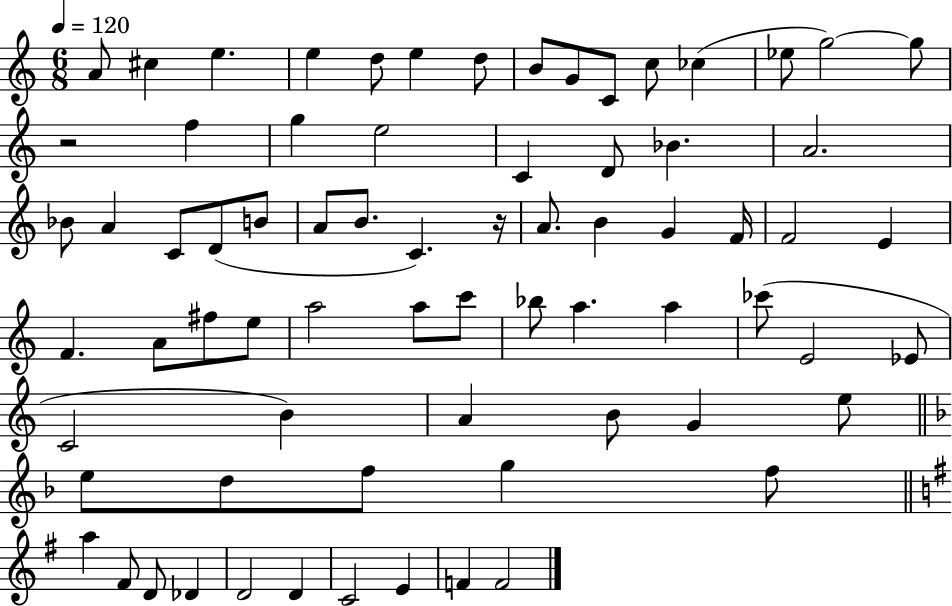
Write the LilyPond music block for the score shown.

{
  \clef treble
  \numericTimeSignature
  \time 6/8
  \key c \major
  \tempo 4 = 120
  a'8 cis''4 e''4. | e''4 d''8 e''4 d''8 | b'8 g'8 c'8 c''8 ces''4( | ees''8 g''2~) g''8 | \break r2 f''4 | g''4 e''2 | c'4 d'8 bes'4. | a'2. | \break bes'8 a'4 c'8 d'8( b'8 | a'8 b'8. c'4.) r16 | a'8. b'4 g'4 f'16 | f'2 e'4 | \break f'4. a'8 fis''8 e''8 | a''2 a''8 c'''8 | bes''8 a''4. a''4 | ces'''8( e'2 ees'8 | \break c'2 b'4) | a'4 b'8 g'4 e''8 | \bar "||" \break \key d \minor e''8 d''8 f''8 g''4 f''8 | \bar "||" \break \key g \major a''4 fis'8 d'8 des'4 | d'2 d'4 | c'2 e'4 | f'4 f'2 | \break \bar "|."
}